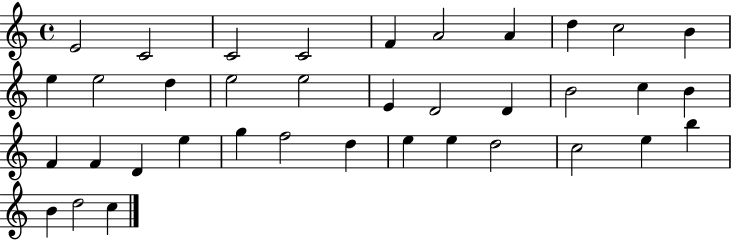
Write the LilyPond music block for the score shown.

{
  \clef treble
  \time 4/4
  \defaultTimeSignature
  \key c \major
  e'2 c'2 | c'2 c'2 | f'4 a'2 a'4 | d''4 c''2 b'4 | \break e''4 e''2 d''4 | e''2 e''2 | e'4 d'2 d'4 | b'2 c''4 b'4 | \break f'4 f'4 d'4 e''4 | g''4 f''2 d''4 | e''4 e''4 d''2 | c''2 e''4 b''4 | \break b'4 d''2 c''4 | \bar "|."
}